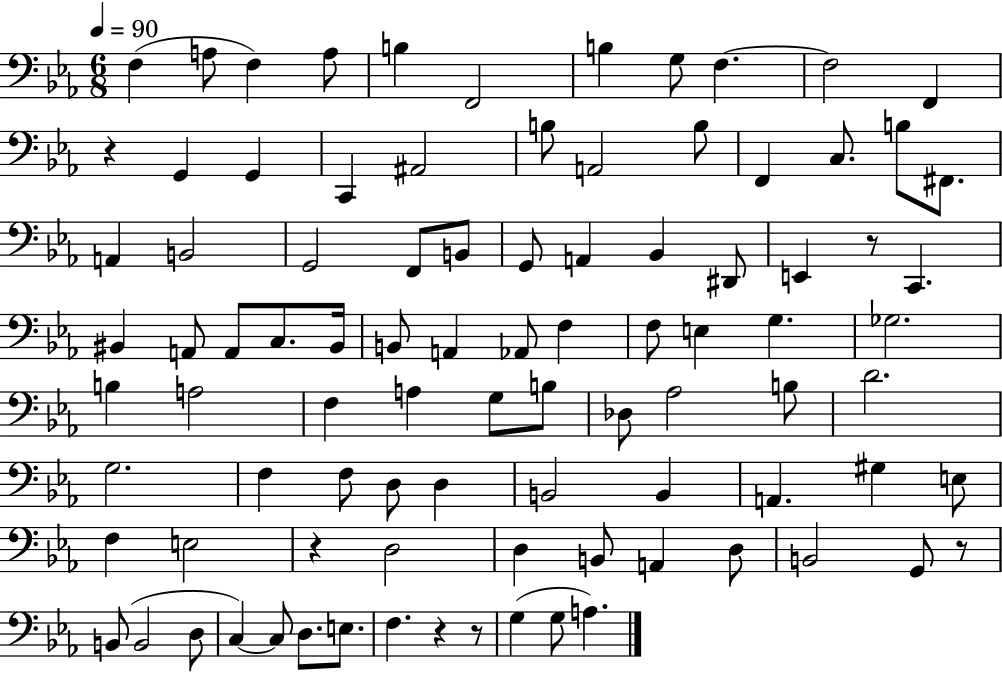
{
  \clef bass
  \numericTimeSignature
  \time 6/8
  \key ees \major
  \tempo 4 = 90
  f4( a8 f4) a8 | b4 f,2 | b4 g8 f4.~ | f2 f,4 | \break r4 g,4 g,4 | c,4 ais,2 | b8 a,2 b8 | f,4 c8. b8 fis,8. | \break a,4 b,2 | g,2 f,8 b,8 | g,8 a,4 bes,4 dis,8 | e,4 r8 c,4. | \break bis,4 a,8 a,8 c8. bis,16 | b,8 a,4 aes,8 f4 | f8 e4 g4. | ges2. | \break b4 a2 | f4 a4 g8 b8 | des8 aes2 b8 | d'2. | \break g2. | f4 f8 d8 d4 | b,2 b,4 | a,4. gis4 e8 | \break f4 e2 | r4 d2 | d4 b,8 a,4 d8 | b,2 g,8 r8 | \break b,8( b,2 d8 | c4~) c8 d8. e8. | f4. r4 r8 | g4( g8 a4.) | \break \bar "|."
}